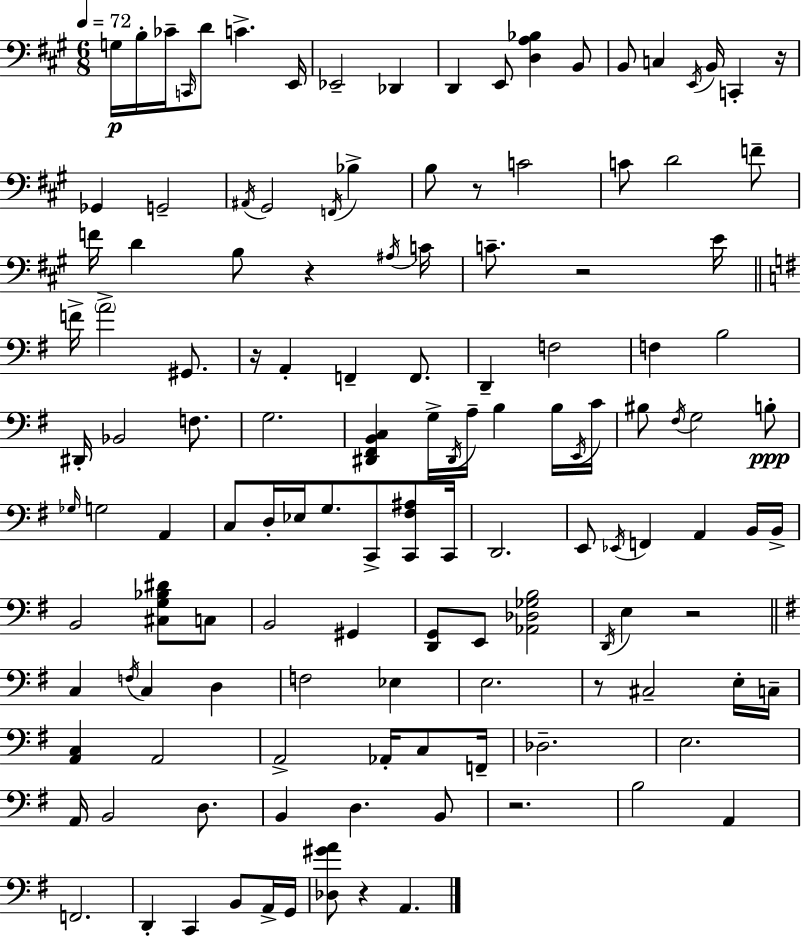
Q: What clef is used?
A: bass